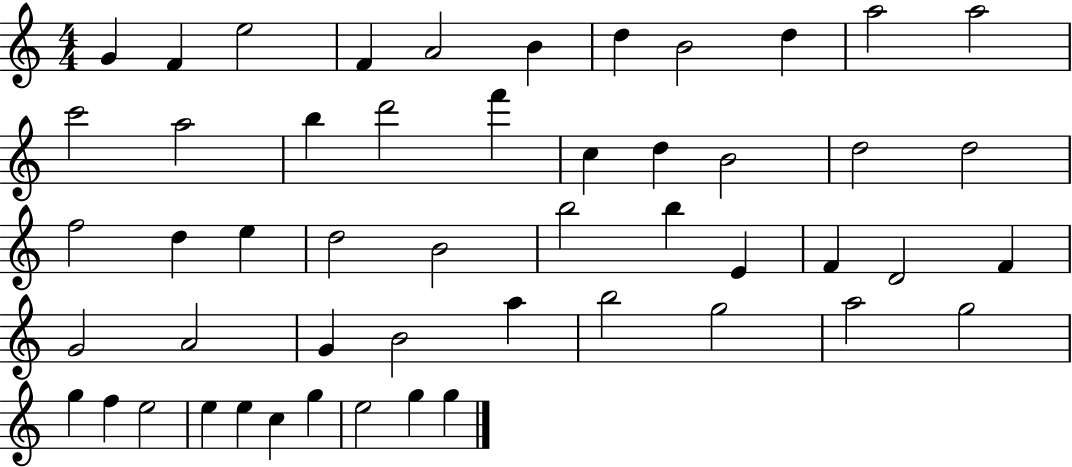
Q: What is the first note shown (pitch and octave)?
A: G4